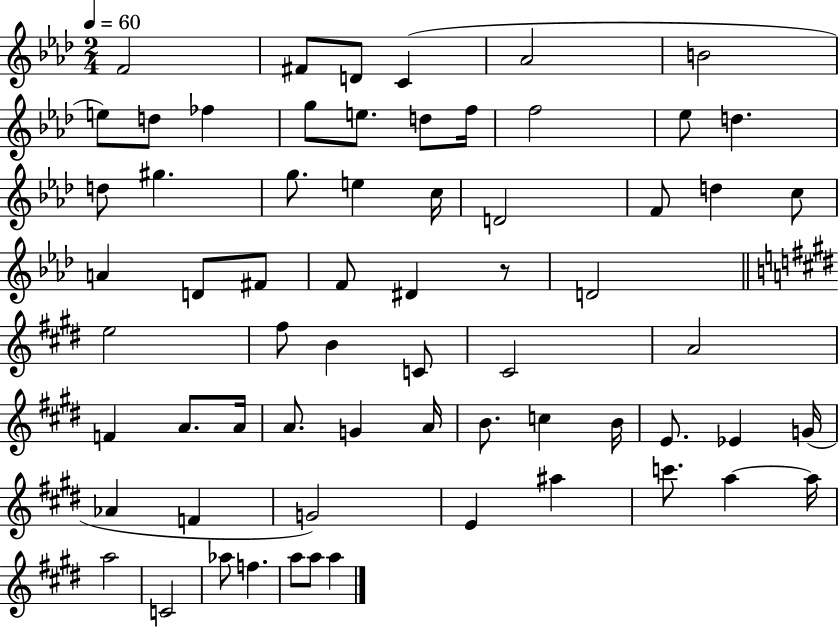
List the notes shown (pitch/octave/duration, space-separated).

F4/h F#4/e D4/e C4/q Ab4/h B4/h E5/e D5/e Fb5/q G5/e E5/e. D5/e F5/s F5/h Eb5/e D5/q. D5/e G#5/q. G5/e. E5/q C5/s D4/h F4/e D5/q C5/e A4/q D4/e F#4/e F4/e D#4/q R/e D4/h E5/h F#5/e B4/q C4/e C#4/h A4/h F4/q A4/e. A4/s A4/e. G4/q A4/s B4/e. C5/q B4/s E4/e. Eb4/q G4/s Ab4/q F4/q G4/h E4/q A#5/q C6/e. A5/q A5/s A5/h C4/h Ab5/e F5/q. A5/e A5/e A5/q